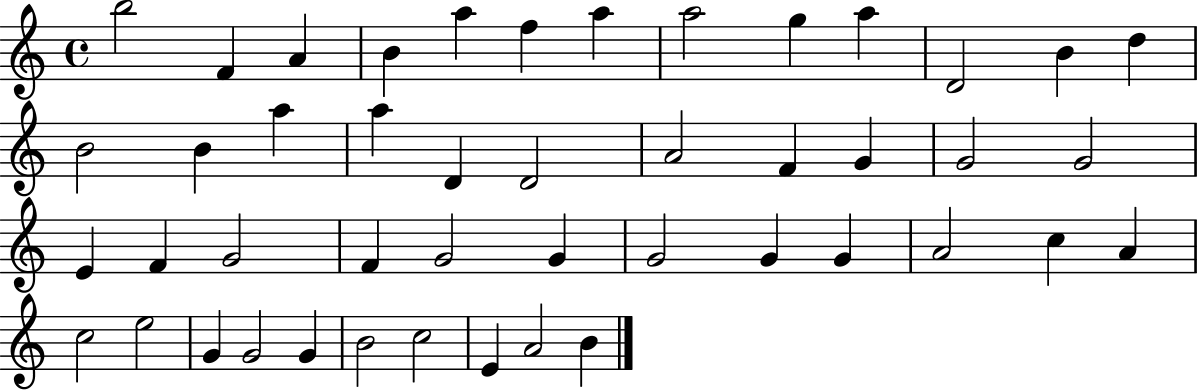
B5/h F4/q A4/q B4/q A5/q F5/q A5/q A5/h G5/q A5/q D4/h B4/q D5/q B4/h B4/q A5/q A5/q D4/q D4/h A4/h F4/q G4/q G4/h G4/h E4/q F4/q G4/h F4/q G4/h G4/q G4/h G4/q G4/q A4/h C5/q A4/q C5/h E5/h G4/q G4/h G4/q B4/h C5/h E4/q A4/h B4/q